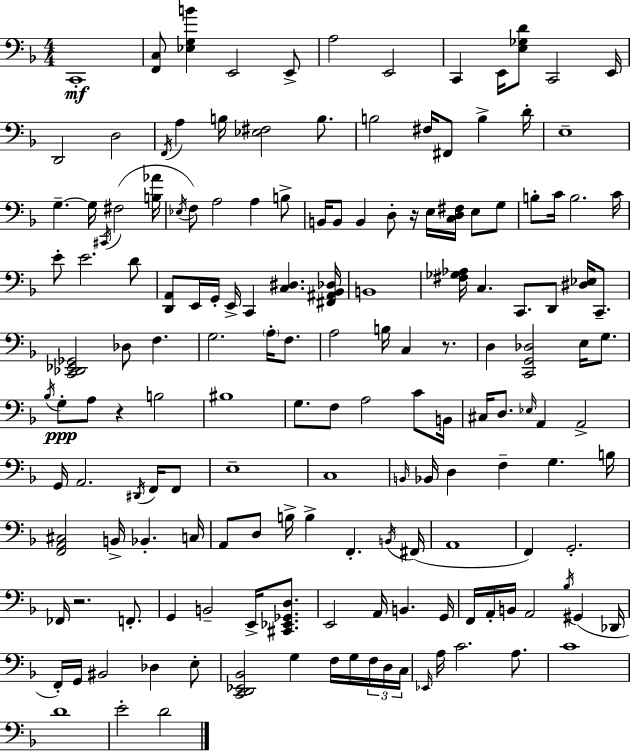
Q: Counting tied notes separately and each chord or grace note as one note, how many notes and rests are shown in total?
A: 160